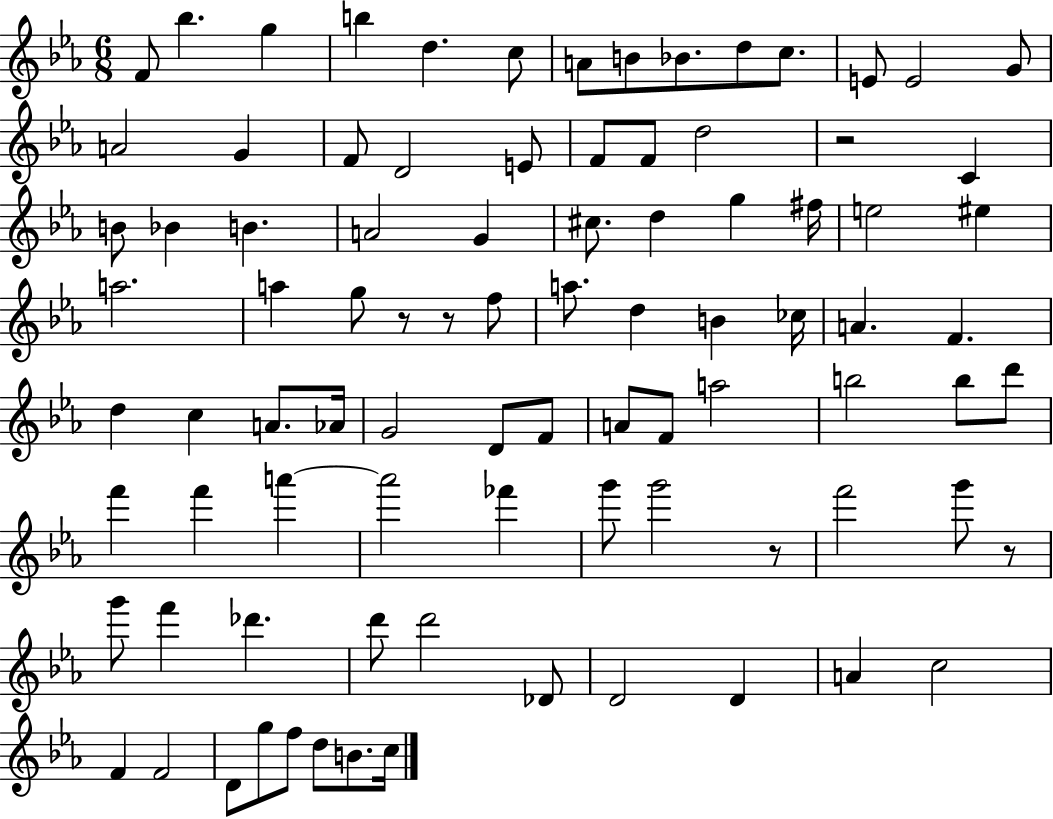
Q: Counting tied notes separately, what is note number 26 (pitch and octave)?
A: B4